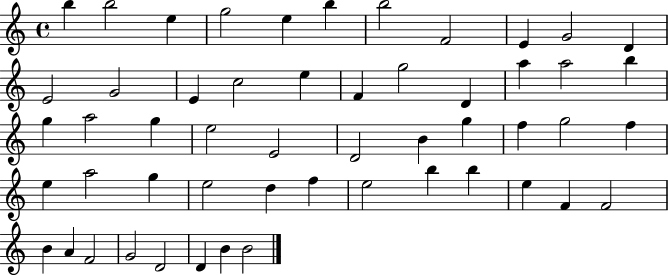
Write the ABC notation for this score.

X:1
T:
M:C
L:1/8
K:C
b2 b4 e2 | g4 e2 b2 | b4 F4 | E2 G4 D2 |
E4 G4 | E2 c4 e2 | F2 g4 D2 | a2 a4 b2 |
g2 a4 g2 | e4 E4 | D4 B2 g2 | f2 g4 f2 |
e2 a4 g2 | e4 d2 f2 | e4 b2 b2 | e2 F2 F4 |
B2 A2 F4 | G4 D4 | D2 B2 B4 |]